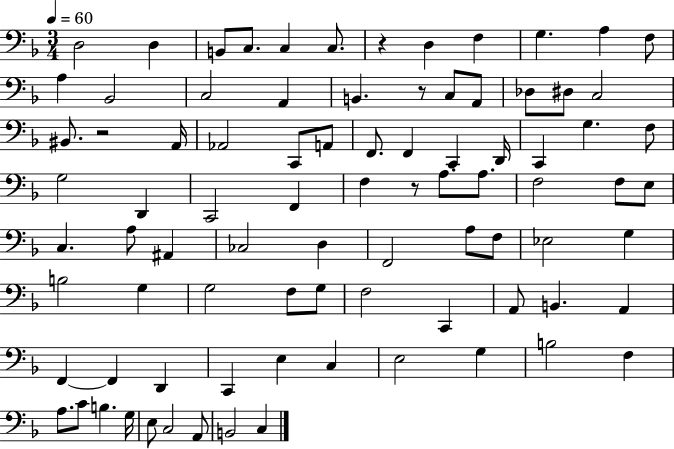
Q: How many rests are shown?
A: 4